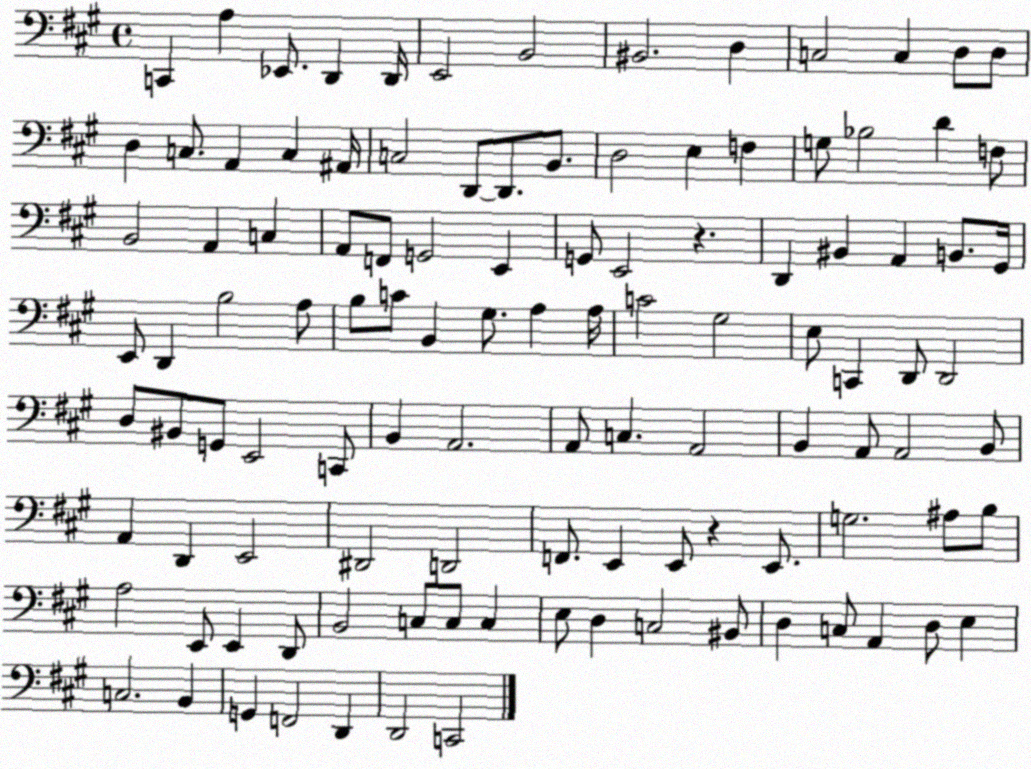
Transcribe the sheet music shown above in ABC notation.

X:1
T:
M:C
L:1/8
K:A clef=bass
=C,,2 A,2 _E,,3/2 D,,2 D,,/2 | E,,4 B,,4 | ^B,,6 D,2 | =C,4 =C,2 D, D, |
D,2 =C,3/2 A,,2 =C,2 ^A,,/2 | =C,4 D,,- D,,3/2 B,,3/2 | D,4 E,2 =F,2 | =G, _B,4 D2 =F, |
B,,4 A,,2 =C,2 | A,, =F,, =G,,4 E,,2 | =G,, E,,4 z3 | D,,2 ^B,,2 A,,2 =B,,3/2 G,,/2 |
E,, D,,2 B,4 A, | B, =C B,,2 G,3/2 A,2 A,/2 | =C4 G,4 | E, =C,,2 D,, D,,4 |
D, ^B,, =G,, E,,4 =C,, | B,,2 A,,6 | A,, =C,3 A,,4 | B,,2 A,, A,,4 B,, |
A,,2 D,,2 E,,4 | ^D,,4 =D,,4 | =F,,3/2 E,,2 E,, z2 E,,3/2 | =G,6 ^A, B, |
A,4 E,, E,,2 D,, | B,,4 =C, =C, =C,2 | E, D,2 =C,4 ^B,, | D,2 =C, A,,2 D, E,2 |
=C,6 B,,2 | =G,,2 =F,,4 D,,2 | D,,4 =C,,4 |]